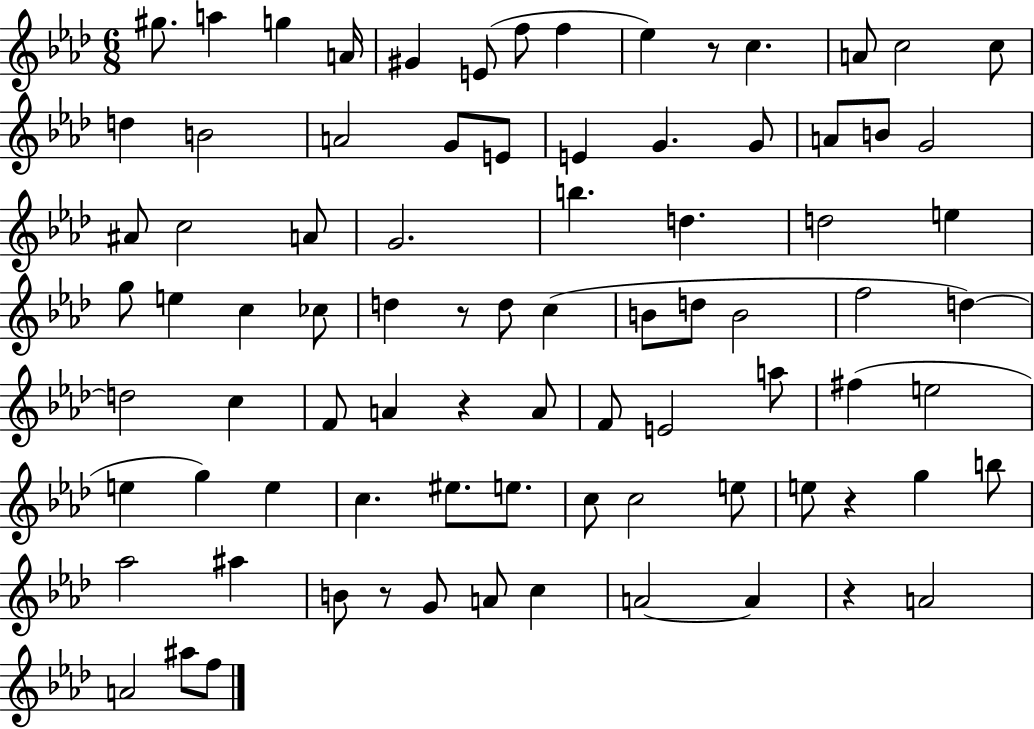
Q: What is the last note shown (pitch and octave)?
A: F5